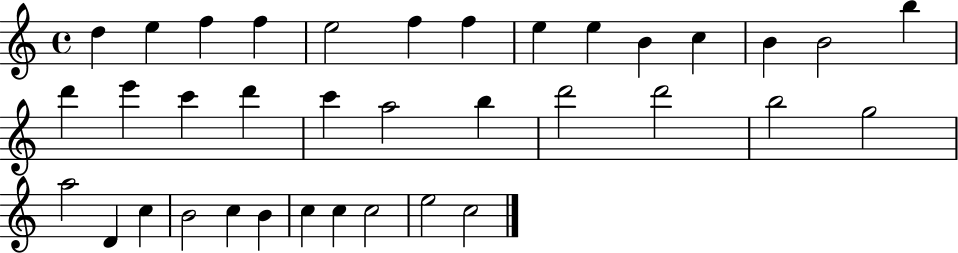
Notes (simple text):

D5/q E5/q F5/q F5/q E5/h F5/q F5/q E5/q E5/q B4/q C5/q B4/q B4/h B5/q D6/q E6/q C6/q D6/q C6/q A5/h B5/q D6/h D6/h B5/h G5/h A5/h D4/q C5/q B4/h C5/q B4/q C5/q C5/q C5/h E5/h C5/h